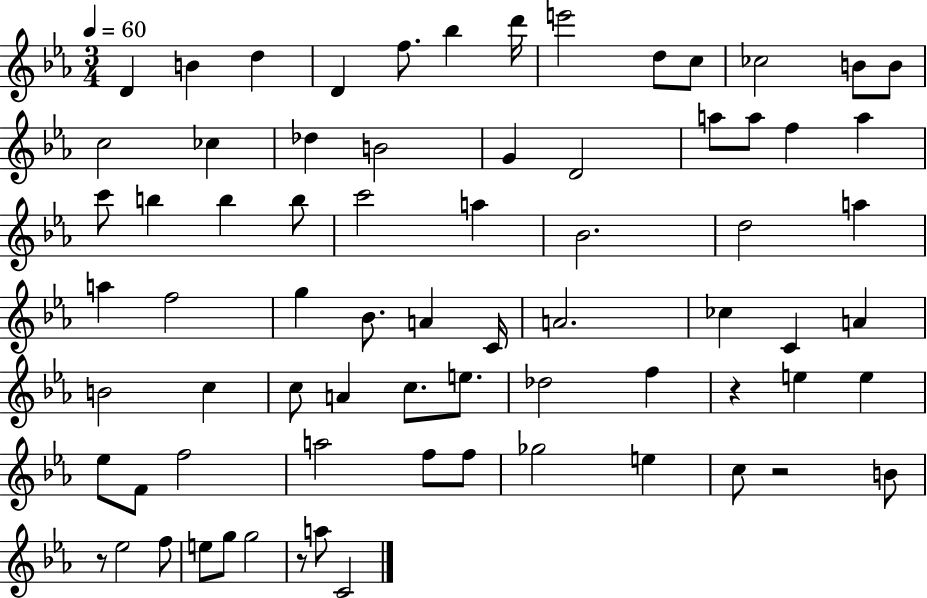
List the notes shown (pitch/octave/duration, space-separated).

D4/q B4/q D5/q D4/q F5/e. Bb5/q D6/s E6/h D5/e C5/e Cb5/h B4/e B4/e C5/h Cb5/q Db5/q B4/h G4/q D4/h A5/e A5/e F5/q A5/q C6/e B5/q B5/q B5/e C6/h A5/q Bb4/h. D5/h A5/q A5/q F5/h G5/q Bb4/e. A4/q C4/s A4/h. Cb5/q C4/q A4/q B4/h C5/q C5/e A4/q C5/e. E5/e. Db5/h F5/q R/q E5/q E5/q Eb5/e F4/e F5/h A5/h F5/e F5/e Gb5/h E5/q C5/e R/h B4/e R/e Eb5/h F5/e E5/e G5/e G5/h R/e A5/e C4/h